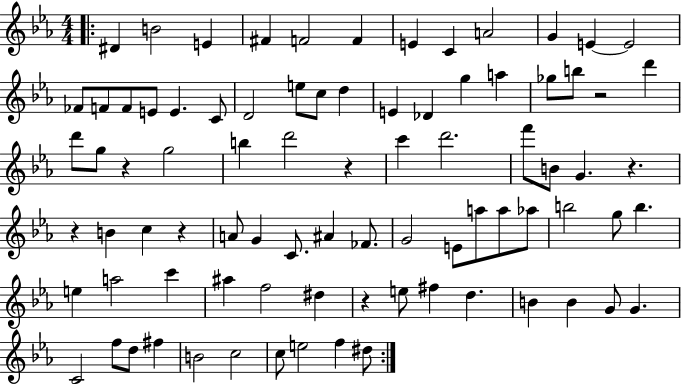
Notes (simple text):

D#4/q B4/h E4/q F#4/q F4/h F4/q E4/q C4/q A4/h G4/q E4/q E4/h Fb4/e F4/e F4/e E4/e E4/q. C4/e D4/h E5/e C5/e D5/q E4/q Db4/q G5/q A5/q Gb5/e B5/e R/h D6/q D6/e G5/e R/q G5/h B5/q D6/h R/q C6/q D6/h. F6/e B4/e G4/q. R/q. R/q B4/q C5/q R/q A4/e G4/q C4/e. A#4/q Fb4/e. G4/h E4/e A5/e A5/e Ab5/e B5/h G5/e B5/q. E5/q A5/h C6/q A#5/q F5/h D#5/q R/q E5/e F#5/q D5/q. B4/q B4/q G4/e G4/q. C4/h F5/e D5/e F#5/q B4/h C5/h C5/e E5/h F5/q D#5/e